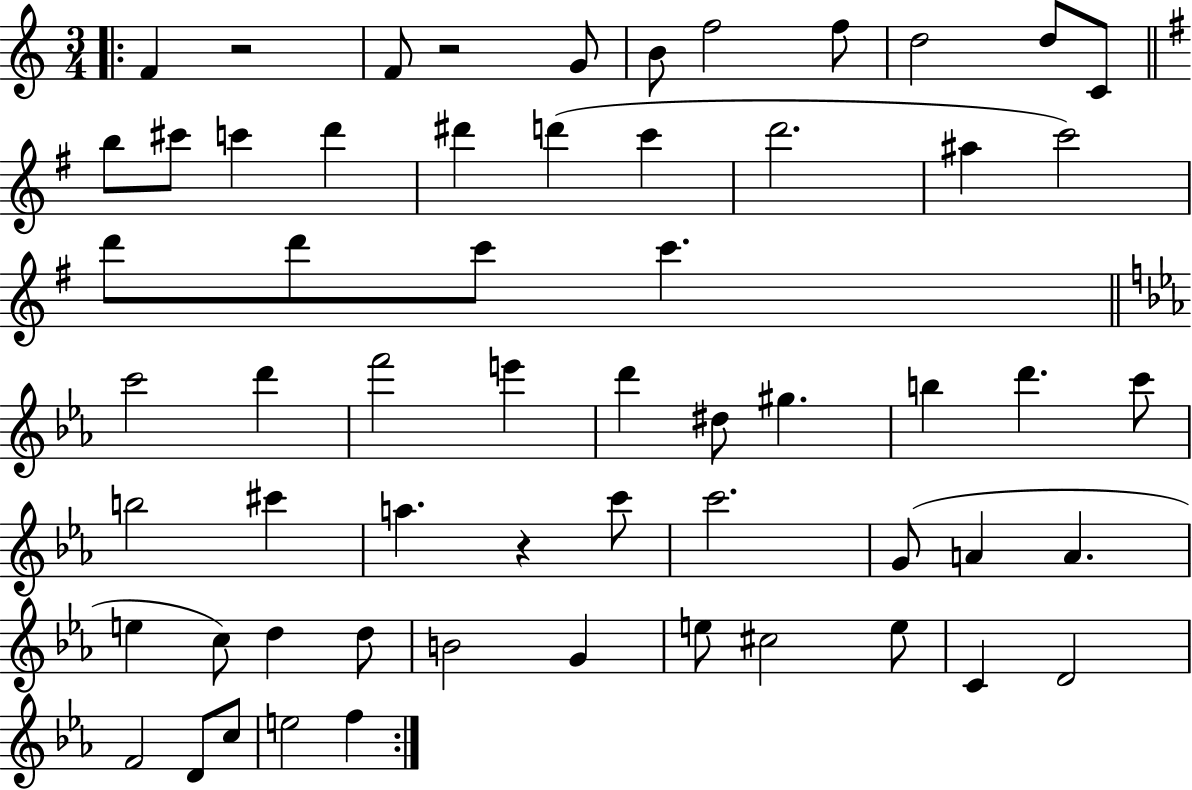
{
  \clef treble
  \numericTimeSignature
  \time 3/4
  \key c \major
  \repeat volta 2 { \bar ".|:" f'4 r2 | f'8 r2 g'8 | b'8 f''2 f''8 | d''2 d''8 c'8 | \break \bar "||" \break \key e \minor b''8 cis'''8 c'''4 d'''4 | dis'''4 d'''4( c'''4 | d'''2. | ais''4 c'''2) | \break d'''8 d'''8 c'''8 c'''4. | \bar "||" \break \key ees \major c'''2 d'''4 | f'''2 e'''4 | d'''4 dis''8 gis''4. | b''4 d'''4. c'''8 | \break b''2 cis'''4 | a''4. r4 c'''8 | c'''2. | g'8( a'4 a'4. | \break e''4 c''8) d''4 d''8 | b'2 g'4 | e''8 cis''2 e''8 | c'4 d'2 | \break f'2 d'8 c''8 | e''2 f''4 | }
}